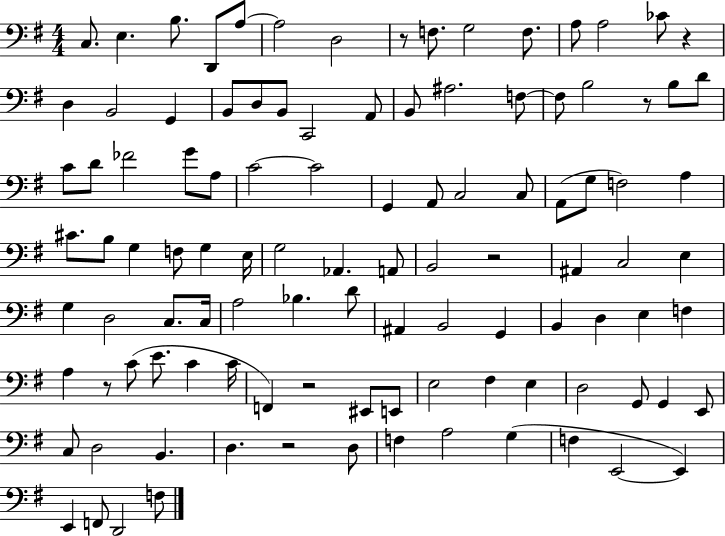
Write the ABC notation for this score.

X:1
T:
M:4/4
L:1/8
K:G clef=bass
C,3/2 E,3 B,3/2 D,, A,- | A,4 D,4 | z =F,3/2 G,4 =F,3/2 | A, A,4 _C z2 |
D,2 B,,4 G,,2 | B,, D, B,, C,,4 A,, | B,, ^A,6 =F,- | =F, B,4 z B, D |
C D _F4 G A, | C4- C4 | G,,2 A,, C,4 C, | (A,, G, =F,4) A,2 |
^C3/2 B, G,2 =F, G,2 E,/2 | G,4 _A,,3 =A,, | B,,4 z4 | ^A,,2 C,4 E,2 |
G,2 D,4 C,3/2 C,/2 | A,4 _B,3 D | ^A,,2 B,,4 G,,2 | B,,2 D,2 E,2 =F,2 |
A,2 z (C E3/2 C2 C/2 | =F,,2) z4 ^E,, =E,, | E,4 F,2 E,2 | D,4 G,, G,,2 E,, |
C, D,4 B,,3 | D,3 z4 D, | =F,2 A,4 (G,2 | =F,2 E,,4- E,,2) |
E,,2 =F,, D,,4 =F, |]